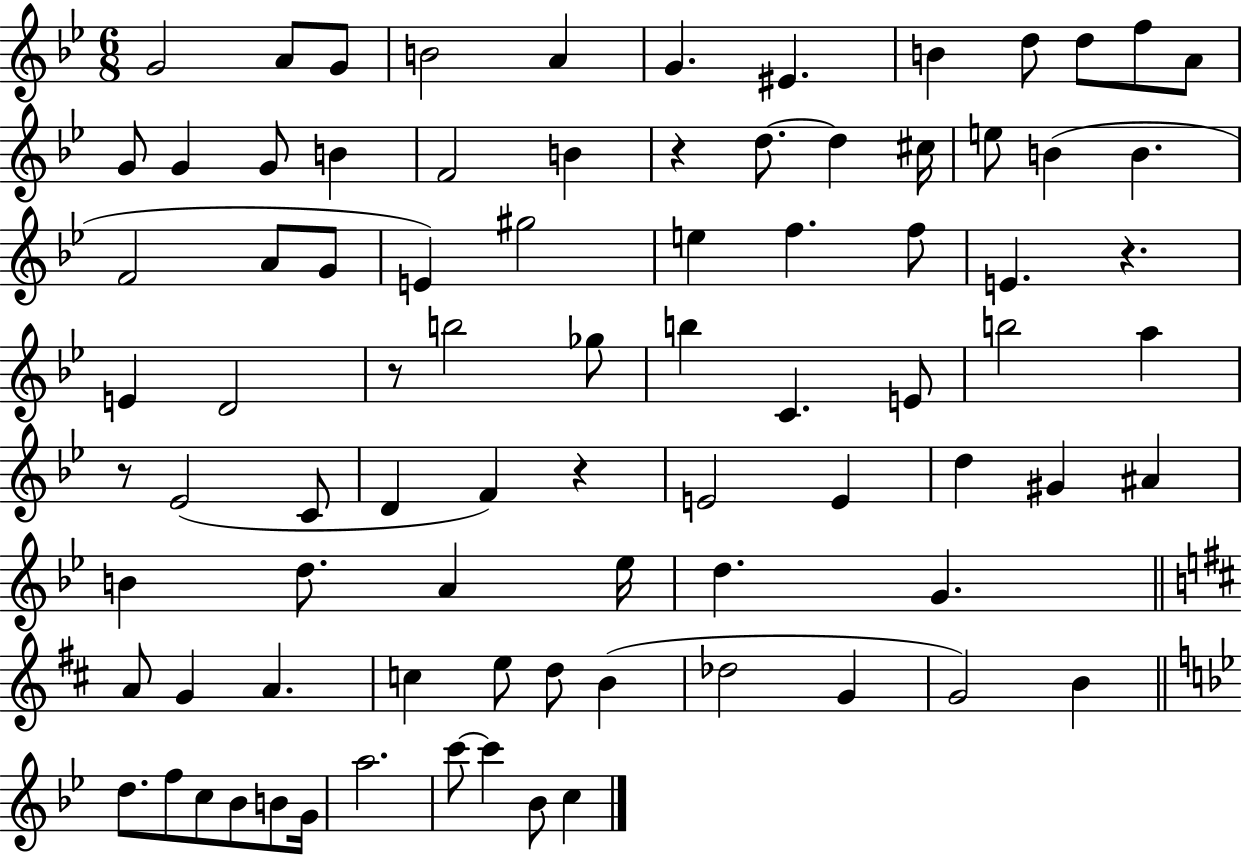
{
  \clef treble
  \numericTimeSignature
  \time 6/8
  \key bes \major
  g'2 a'8 g'8 | b'2 a'4 | g'4. eis'4. | b'4 d''8 d''8 f''8 a'8 | \break g'8 g'4 g'8 b'4 | f'2 b'4 | r4 d''8.~ d''4 cis''16 | e''8 b'4( b'4. | \break f'2 a'8 g'8 | e'4) gis''2 | e''4 f''4. f''8 | e'4. r4. | \break e'4 d'2 | r8 b''2 ges''8 | b''4 c'4. e'8 | b''2 a''4 | \break r8 ees'2( c'8 | d'4 f'4) r4 | e'2 e'4 | d''4 gis'4 ais'4 | \break b'4 d''8. a'4 ees''16 | d''4. g'4. | \bar "||" \break \key d \major a'8 g'4 a'4. | c''4 e''8 d''8 b'4( | des''2 g'4 | g'2) b'4 | \break \bar "||" \break \key g \minor d''8. f''8 c''8 bes'8 b'8 g'16 | a''2. | c'''8~ c'''4 bes'8 c''4 | \bar "|."
}